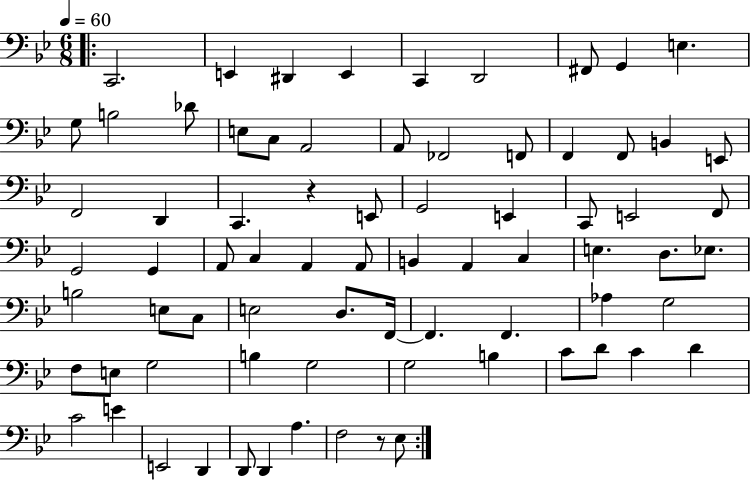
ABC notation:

X:1
T:
M:6/8
L:1/8
Q:1/4=60
K:Bb clef=bass
|: C,,6 | =E,,2 ^D,,2 =E,,2 | C,,2 D,,4 | ^F,, G,,2 =E,3 |
G, =B,4 _D | =E, C, A,,4 | A,, _F,,4 =F,, | F,,2 F,, =B,,2 =E,, |
F,,4 D,,2 | C,,3 z2 =E,, | G,,4 =E,,2 | C,, =E,,4 F,, |
G,,4 G,,2 | A,, C,2 A,,2 A,, | =B,,2 A,,2 C,2 | =E,3 D,3/2 _E,3/2 |
=B,4 =E, C, | =E,4 D,3/2 F,,/2- | F,,3 F,,3 | _A,2 G,4 |
F, =E, G,4 | =B,2 G,4 | G,4 =B,2 | C D C2 D2 |
C4 =E2 | =E,,4 D,,2 | D,, D,,2 A,3 | F,4 z E, :|